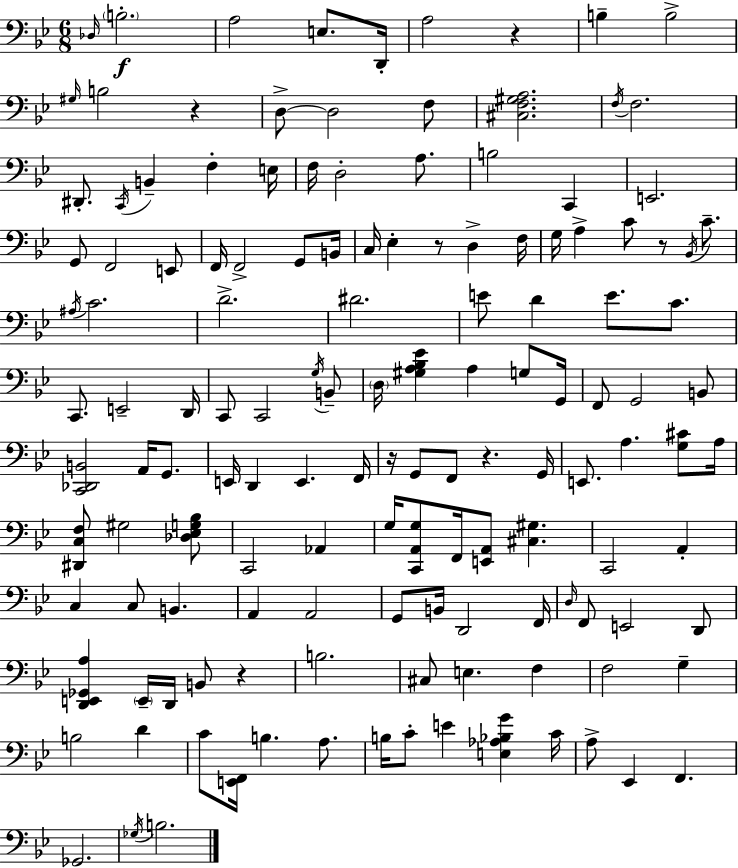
{
  \clef bass
  \numericTimeSignature
  \time 6/8
  \key bes \major
  \grace { des16 }\f \parenthesize b2.-. | a2 e8. d,16-. | a2 r4 | b4-- b2-> | \break \grace { gis16 } b2 r4 | d8->~ d2 f8 | <cis f gis a>2. | \acciaccatura { f16 } f2. | \break dis,8.-. \acciaccatura { c,16 } b,4-- f4-. e16 | f16 d2-. a8. | b2 c,4 | e,2. | \break g,8 f,2 e,8 | f,16 f,2-> g,8 b,16 | c16 ees4-. r8 d4-> f16 | g16 a4-> c'8 r8 \acciaccatura { bes,16 } c'8.-- | \break \acciaccatura { ais16 } c'2. | d'2.-> | dis'2. | e'8 d'4 e'8. c'8. | \break c,8. e,2-- d,16 | c,8 c,2 \acciaccatura { g16 } b,8-- | \parenthesize d16 <gis a bes ees'>4 a4 g8 g,16 | f,8 g,2 b,8 | \break <c, des, b,>2 a,16 g,8. | e,16 d,4 e,4. f,16 | r16 g,8 f,8 r4. g,16 | e,8. a4. <g cis'>8 a16 | \break <dis, c f>8 gis2 <des ees g bes>8 | c,2 aes,4 | g16 <c, a, g>8 f,16 <e, a,>8 <cis gis>4. | c,2 a,4-. | \break c4 c8 b,4. | a,4 a,2 | g,8 b,16 d,2 f,16 | \grace { d16 } f,8 e,2 d,8 | \break <d, e, ges, a>4 \parenthesize e,16-- d,16 b,8 r4 | b2. | cis8 e4. f4 | f2 g4-- | \break b2 d'4 | c'8 <e, f,>16 b4. a8. | b16 c'8-. e'4 <e aes bes g'>4 c'16 | a8-> ees,4 f,4. | \break ges,2. | \acciaccatura { ges16 } b2. | \bar "|."
}